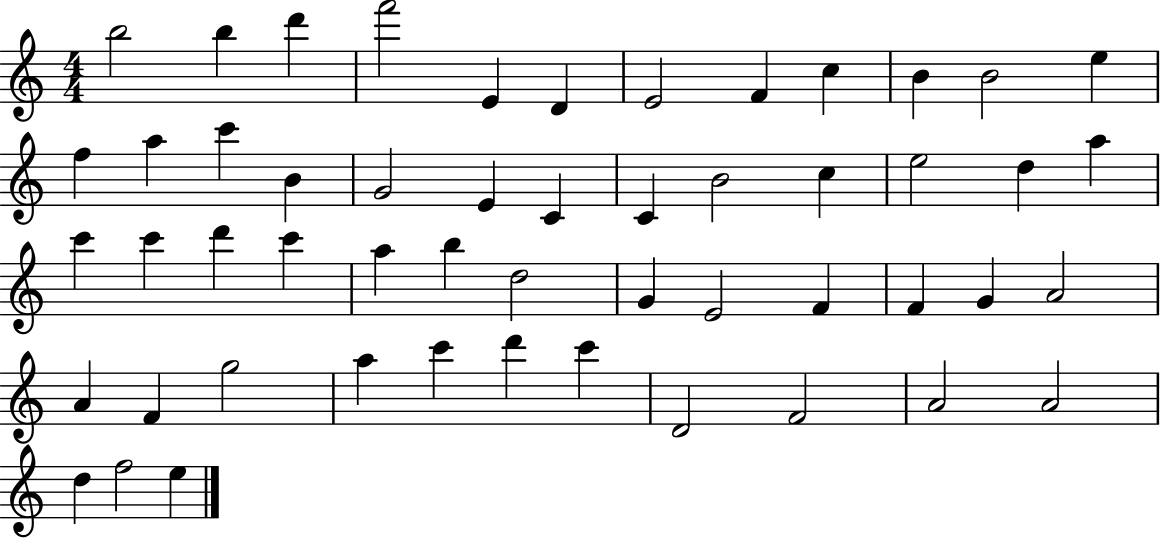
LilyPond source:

{
  \clef treble
  \numericTimeSignature
  \time 4/4
  \key c \major
  b''2 b''4 d'''4 | f'''2 e'4 d'4 | e'2 f'4 c''4 | b'4 b'2 e''4 | \break f''4 a''4 c'''4 b'4 | g'2 e'4 c'4 | c'4 b'2 c''4 | e''2 d''4 a''4 | \break c'''4 c'''4 d'''4 c'''4 | a''4 b''4 d''2 | g'4 e'2 f'4 | f'4 g'4 a'2 | \break a'4 f'4 g''2 | a''4 c'''4 d'''4 c'''4 | d'2 f'2 | a'2 a'2 | \break d''4 f''2 e''4 | \bar "|."
}